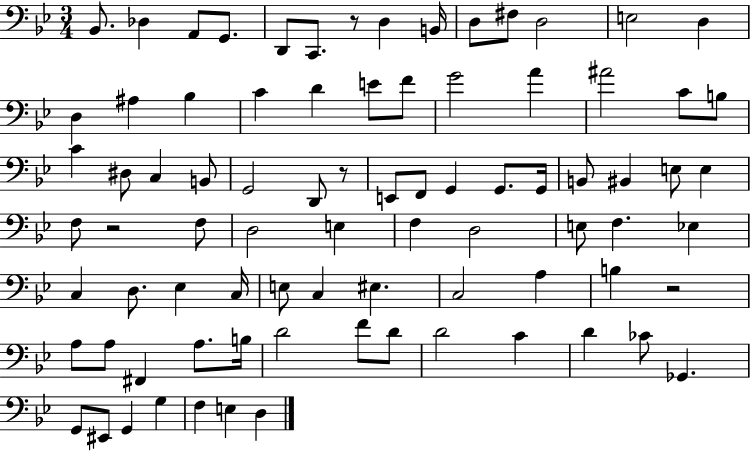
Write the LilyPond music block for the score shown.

{
  \clef bass
  \numericTimeSignature
  \time 3/4
  \key bes \major
  bes,8. des4 a,8 g,8. | d,8 c,8. r8 d4 b,16 | d8 fis8 d2 | e2 d4 | \break d4 ais4 bes4 | c'4 d'4 e'8 f'8 | g'2 a'4 | ais'2 c'8 b8 | \break c'4 dis8 c4 b,8 | g,2 d,8 r8 | e,8 f,8 g,4 g,8. g,16 | b,8 bis,4 e8 e4 | \break f8 r2 f8 | d2 e4 | f4 d2 | e8 f4. ees4 | \break c4 d8. ees4 c16 | e8 c4 eis4. | c2 a4 | b4 r2 | \break a8 a8 fis,4 a8. b16 | d'2 f'8 d'8 | d'2 c'4 | d'4 ces'8 ges,4. | \break g,8 eis,8 g,4 g4 | f4 e4 d4 | \bar "|."
}